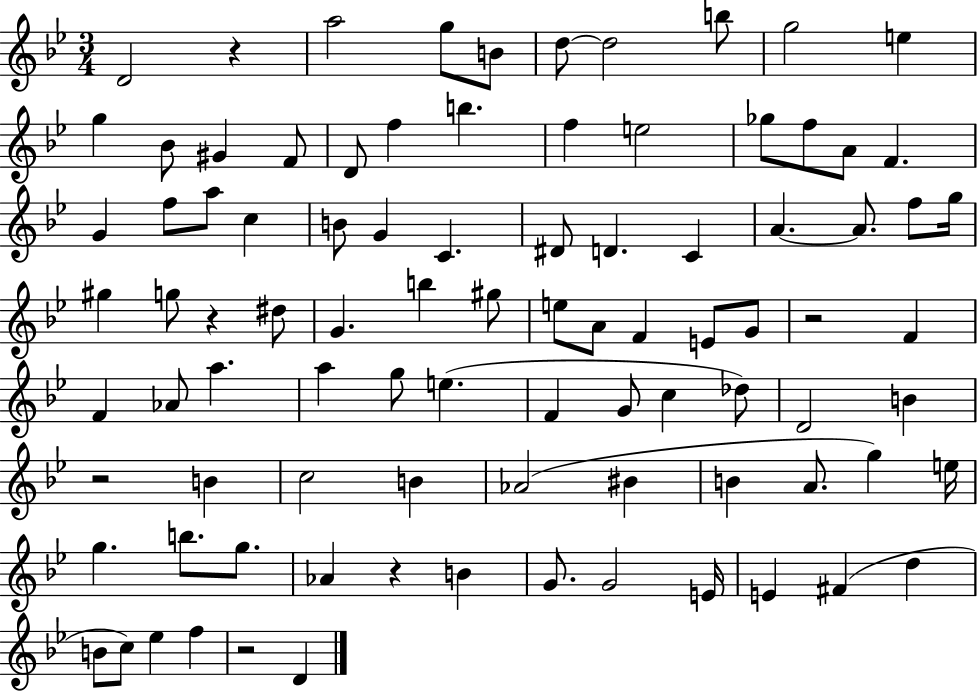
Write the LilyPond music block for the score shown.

{
  \clef treble
  \numericTimeSignature
  \time 3/4
  \key bes \major
  d'2 r4 | a''2 g''8 b'8 | d''8~ d''2 b''8 | g''2 e''4 | \break g''4 bes'8 gis'4 f'8 | d'8 f''4 b''4. | f''4 e''2 | ges''8 f''8 a'8 f'4. | \break g'4 f''8 a''8 c''4 | b'8 g'4 c'4. | dis'8 d'4. c'4 | a'4.~ a'8. f''8 g''16 | \break gis''4 g''8 r4 dis''8 | g'4. b''4 gis''8 | e''8 a'8 f'4 e'8 g'8 | r2 f'4 | \break f'4 aes'8 a''4. | a''4 g''8 e''4.( | f'4 g'8 c''4 des''8) | d'2 b'4 | \break r2 b'4 | c''2 b'4 | aes'2( bis'4 | b'4 a'8. g''4) e''16 | \break g''4. b''8. g''8. | aes'4 r4 b'4 | g'8. g'2 e'16 | e'4 fis'4( d''4 | \break b'8 c''8) ees''4 f''4 | r2 d'4 | \bar "|."
}